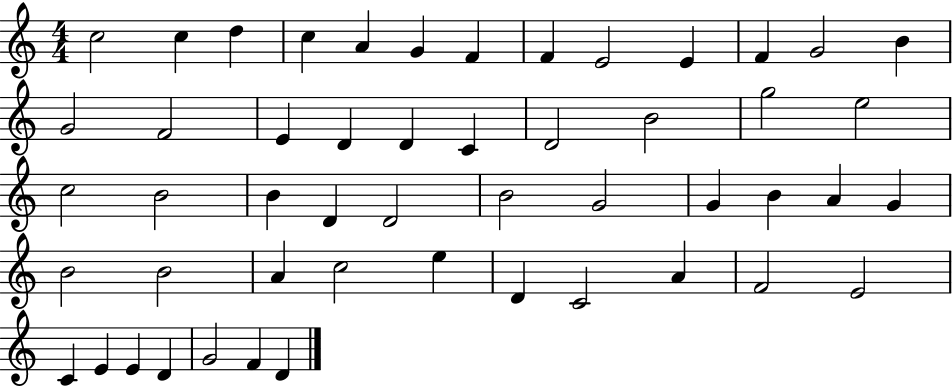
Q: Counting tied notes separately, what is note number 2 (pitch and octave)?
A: C5